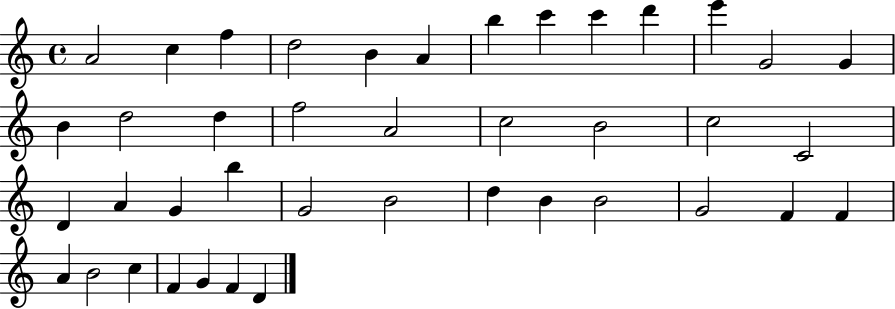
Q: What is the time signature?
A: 4/4